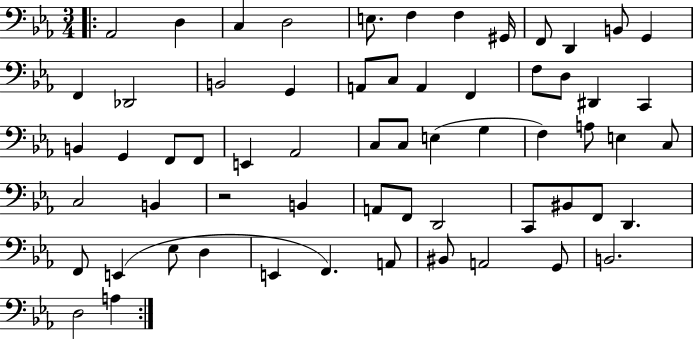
X:1
T:
M:3/4
L:1/8
K:Eb clef=bass
|: A,,4 D,2 | C,2 D,4 | =E,3/2 F,2 F,2 ^G,,/2 | F,, D,,2 =B,, G,,2 |
F,,2 _D,,4 | =B,,4 G,,2 | =A,, C, =A,,2 F,,2 | F, D, ^D,,2 C,,2 |
=B,,2 G,,2 F,, F,, | =E,,2 A,,4 | C, C, (=E,2 G,2 | F,2) =A, =E,2 C, |
C,4 =B,,2 | z4 =B,,2 | =A,, F,, D,,4 | C,, ^B,, F,, D,,3 |
F,, (=E,,2 _E, D,2 | =E,,2 F,,3) =A,, | ^B,, =A,,4 G,, | =B,,6 |
D,4 =A,2 :|